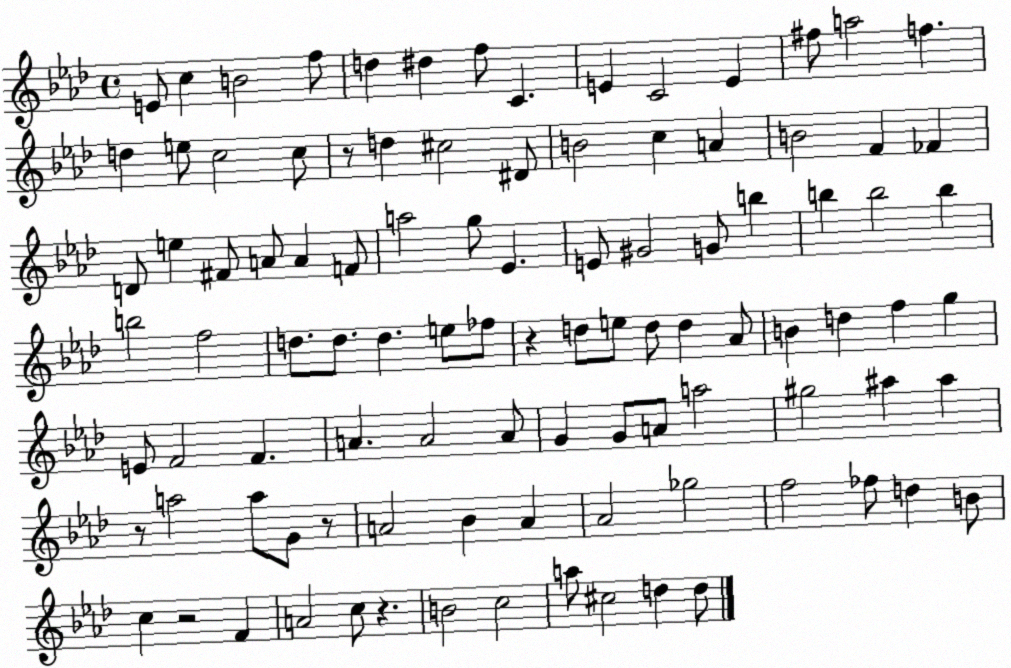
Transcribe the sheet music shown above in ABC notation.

X:1
T:
M:C
L:1/8
K:Ab
=E c2 =B4 f | =d2 ^d2 f C3 | =E2 C4 =E2 | ^f =a4 =f3 |
=d2 =e c4 c | z =d2 ^c4 ^D | =B4 c2 =A2 | =B4 F2 _F2 |
=D =e2 ^F =A =A2 =F | =a4 g E3 | =E ^G4 =G =b2 | =b2 =b4 =b2 |
=b4 f4 | =d3/2 =d3/2 =d3 =e _f | z2 =d =e =d =d2 A | =B2 =d2 f2 g2 |
=E F4 F3 | =A3 =A4 =A | G2 G =A =a4 | ^g4 ^a2 ^a2 |
z =a4 =a G z | =A4 B2 =A2 | A4 _g4 | f4 _f =d2 =B |
c2 z4 F2 | =A4 c z3 | =B4 c4 | =a ^c4 =d2 =d |]